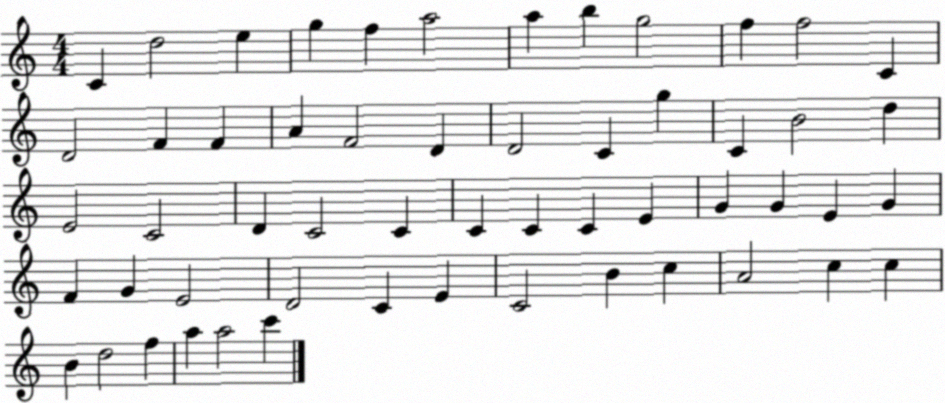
X:1
T:
M:4/4
L:1/8
K:C
C2 d4 e2 | g2 f2 a4 | a2 b2 g4 | f2 f4 C2 |
D4 F2 F2 | A2 F4 D2 | D4 C2 g2 | C2 B4 d2 |
E4 C4 | D2 C4 C2 | C2 C2 C2 E2 | G2 G2 E2 G2 |
F2 G2 E4 | D4 C2 E2 | C4 B2 c2 | A4 c2 c2 |
B2 d4 f2 | a2 a4 c'2 |]